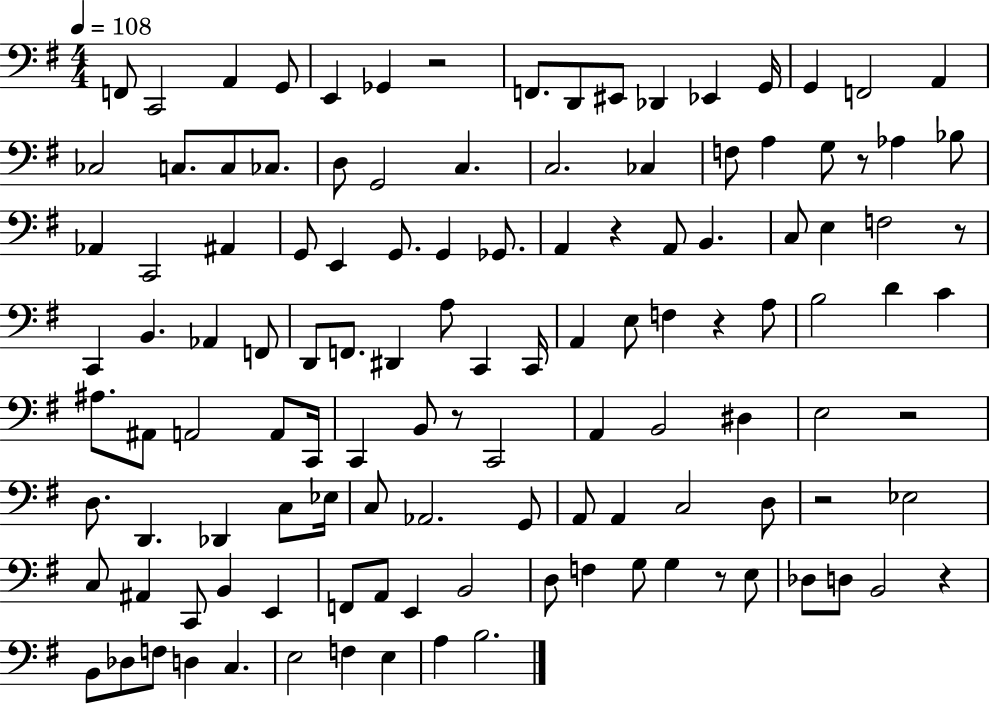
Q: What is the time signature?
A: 4/4